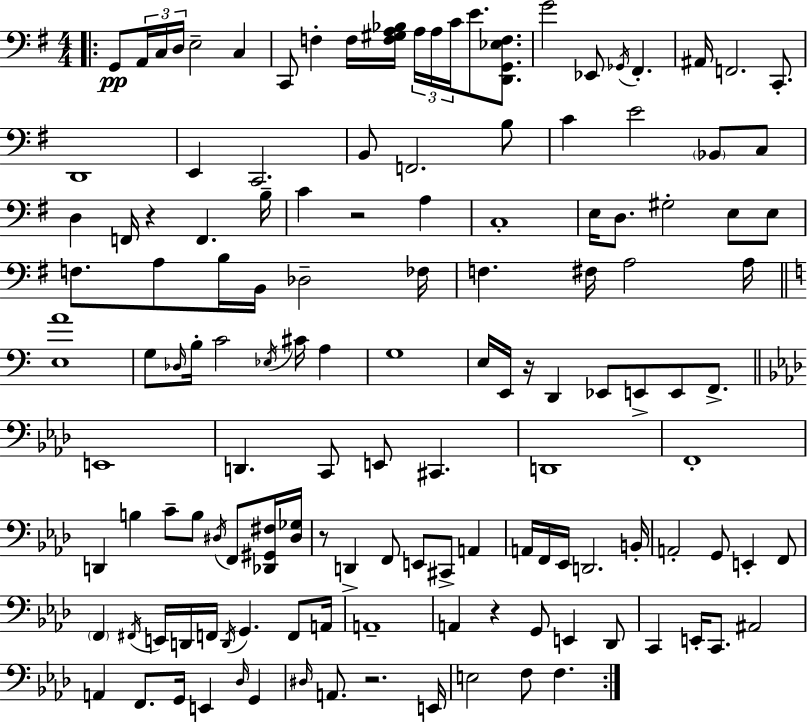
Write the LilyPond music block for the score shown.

{
  \clef bass
  \numericTimeSignature
  \time 4/4
  \key e \minor
  \repeat volta 2 { \bar ".|:" g,8\pp \tuplet 3/2 { a,16 c16 d16 } e2-- c4 | c,8 f4-. f16 <f gis a bes>16 \tuplet 3/2 { a16 a16 c'16 } e'8. <d, g, ees f>8. | g'2 ees,8 \acciaccatura { ges,16 } fis,4.-. | ais,16 f,2. c,8.-. | \break d,1 | e,4 c,2. | b,8 f,2. b8 | c'4 e'2 \parenthesize bes,8 c8 | \break d4 f,16 r4 f,4. b16-- | c'4 r2 a4 | c1-. | e16 d8. gis2-. e8 e8 | \break f8. a8 b16 b,16 des2-- fes16 | f4. fis16 a2 a16 | \bar "||" \break \key a \minor <e a'>1 | g8 \grace { des16 } b16-. c'2 \acciaccatura { ees16 } cis'16 a4 | g1 | e16 e,16 r16 d,4 ees,8 e,8-> e,8 f,8.-> | \break \bar "||" \break \key aes \major e,1 | d,4. c,8 e,8 cis,4. | d,1 | f,1-. | \break d,4 b4 c'8-- b8 \acciaccatura { dis16 } f,8 <des, gis, fis>16 <dis ges>16 | r8 d,4-> f,8 e,8 cis,8-> a,4 | a,16 f,16 ees,16 d,2. b,16-. | a,2-. g,8 e,4-. f,8 | \break \parenthesize f,4 \acciaccatura { fis,16 } e,16 d,16 f,16 \acciaccatura { d,16 } g,4. f,8 a,16 | a,1-- | a,4 r4 g,8 e,4 des,8 | c,4 e,16-. c,8. ais,2 | \break a,4 f,8. g,16 e,4 \grace { des16 } g,4 | \grace { dis16 } a,8. r2. e,16 | e2 f8 f4. | }
}